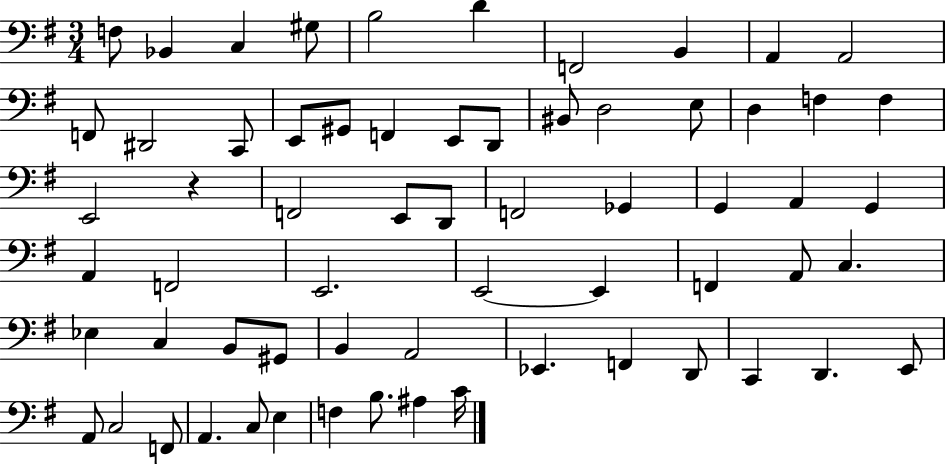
X:1
T:
M:3/4
L:1/8
K:G clef=bass
=F, _B,,2 C,2 ^G, | B,4 D2 | =F,,4 B,,2 | A,,2 A,,4 |
=F,, ^D,,4 C,, | E,, ^G,, =F,,2 E,, D,, | ^B,, D,4 E, | D,2 =F,2 =F,2 |
E,,4 z2 | =F,,4 E,, D,, | =F,,4 _G,,2 | G,,2 A,,2 G,,2 |
A,,2 =F,,4 | E,,6 | E,,4- E,,2 | =F,,2 A,, C,3 |
_E,2 C,2 B,, ^G,, | B,,2 A,,4 | _E,,3 =F,,2 D,, | C,,2 D,,3 E,, |
A,, C,4 =F,, | A,,3 C, E,2 | =F,2 B,3/2 ^A,2 C/2 |]